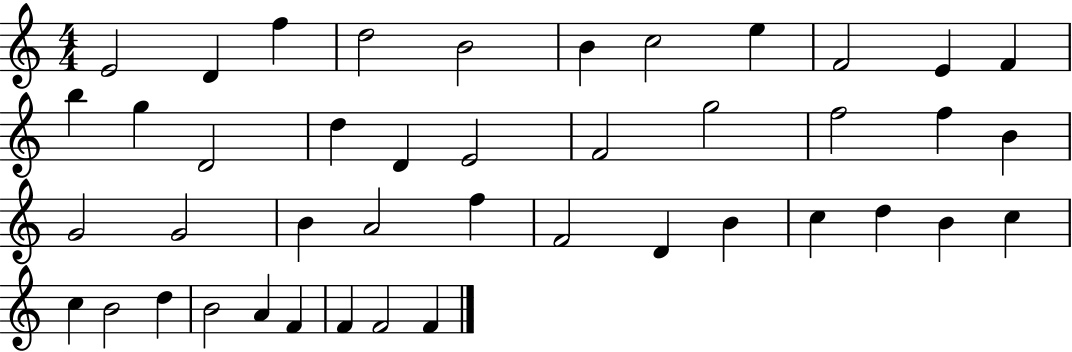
E4/h D4/q F5/q D5/h B4/h B4/q C5/h E5/q F4/h E4/q F4/q B5/q G5/q D4/h D5/q D4/q E4/h F4/h G5/h F5/h F5/q B4/q G4/h G4/h B4/q A4/h F5/q F4/h D4/q B4/q C5/q D5/q B4/q C5/q C5/q B4/h D5/q B4/h A4/q F4/q F4/q F4/h F4/q